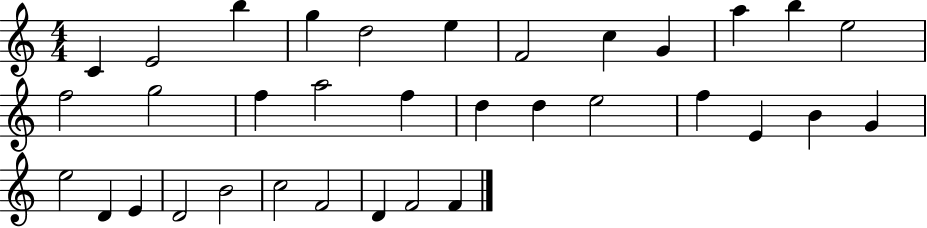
{
  \clef treble
  \numericTimeSignature
  \time 4/4
  \key c \major
  c'4 e'2 b''4 | g''4 d''2 e''4 | f'2 c''4 g'4 | a''4 b''4 e''2 | \break f''2 g''2 | f''4 a''2 f''4 | d''4 d''4 e''2 | f''4 e'4 b'4 g'4 | \break e''2 d'4 e'4 | d'2 b'2 | c''2 f'2 | d'4 f'2 f'4 | \break \bar "|."
}